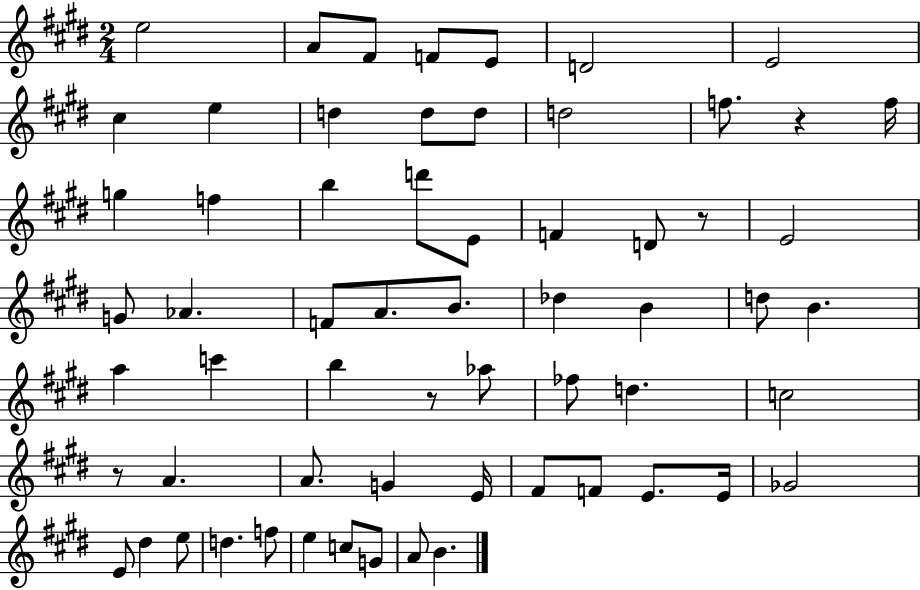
{
  \clef treble
  \numericTimeSignature
  \time 2/4
  \key e \major
  e''2 | a'8 fis'8 f'8 e'8 | d'2 | e'2 | \break cis''4 e''4 | d''4 d''8 d''8 | d''2 | f''8. r4 f''16 | \break g''4 f''4 | b''4 d'''8 e'8 | f'4 d'8 r8 | e'2 | \break g'8 aes'4. | f'8 a'8. b'8. | des''4 b'4 | d''8 b'4. | \break a''4 c'''4 | b''4 r8 aes''8 | fes''8 d''4. | c''2 | \break r8 a'4. | a'8. g'4 e'16 | fis'8 f'8 e'8. e'16 | ges'2 | \break e'8 dis''4 e''8 | d''4. f''8 | e''4 c''8 g'8 | a'8 b'4. | \break \bar "|."
}